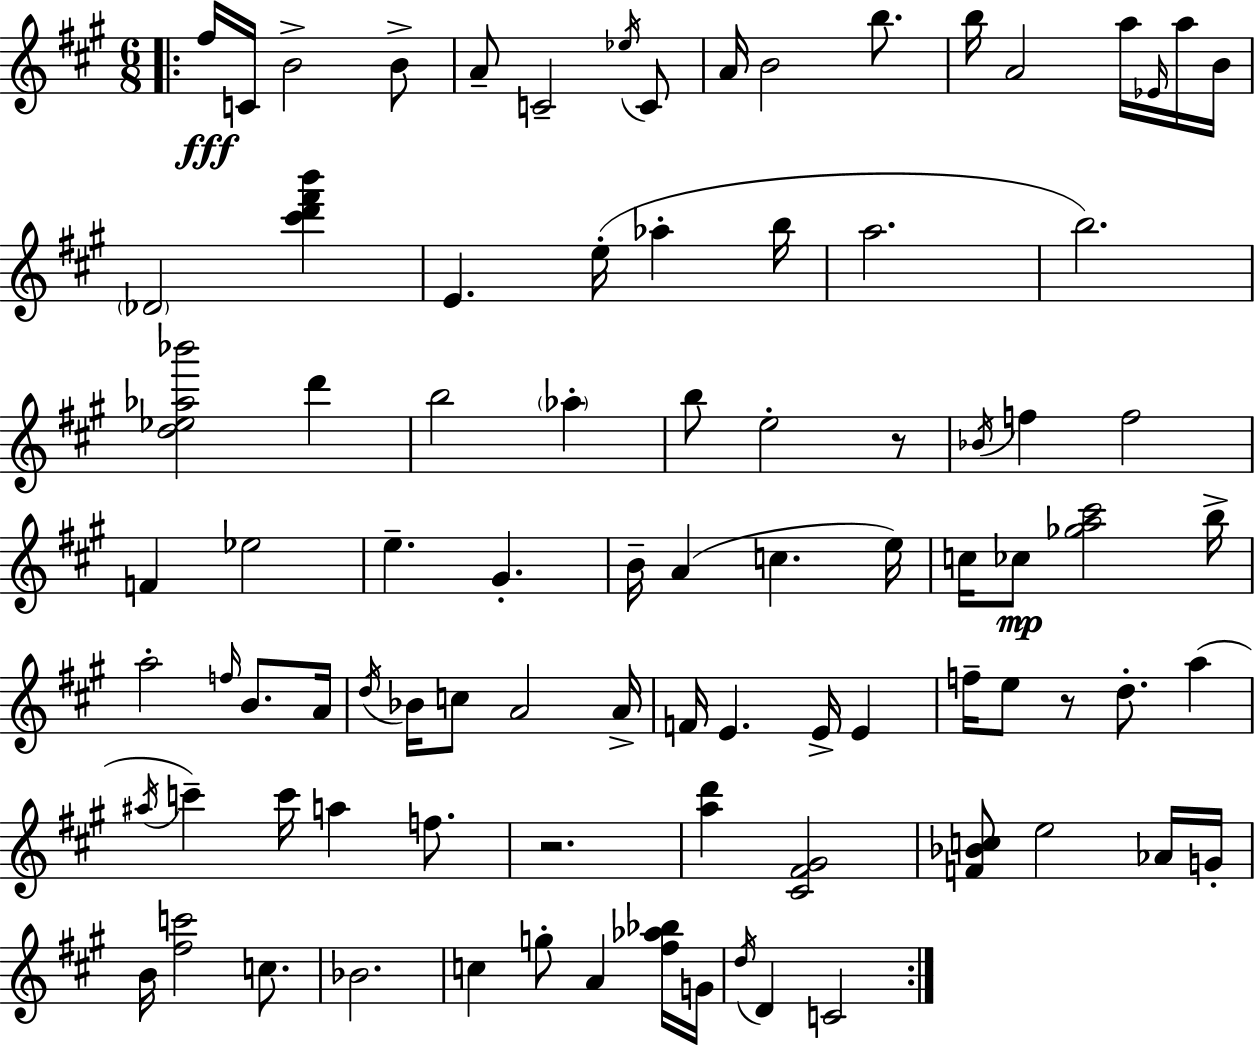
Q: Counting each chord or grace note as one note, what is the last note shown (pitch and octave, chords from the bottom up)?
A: C4